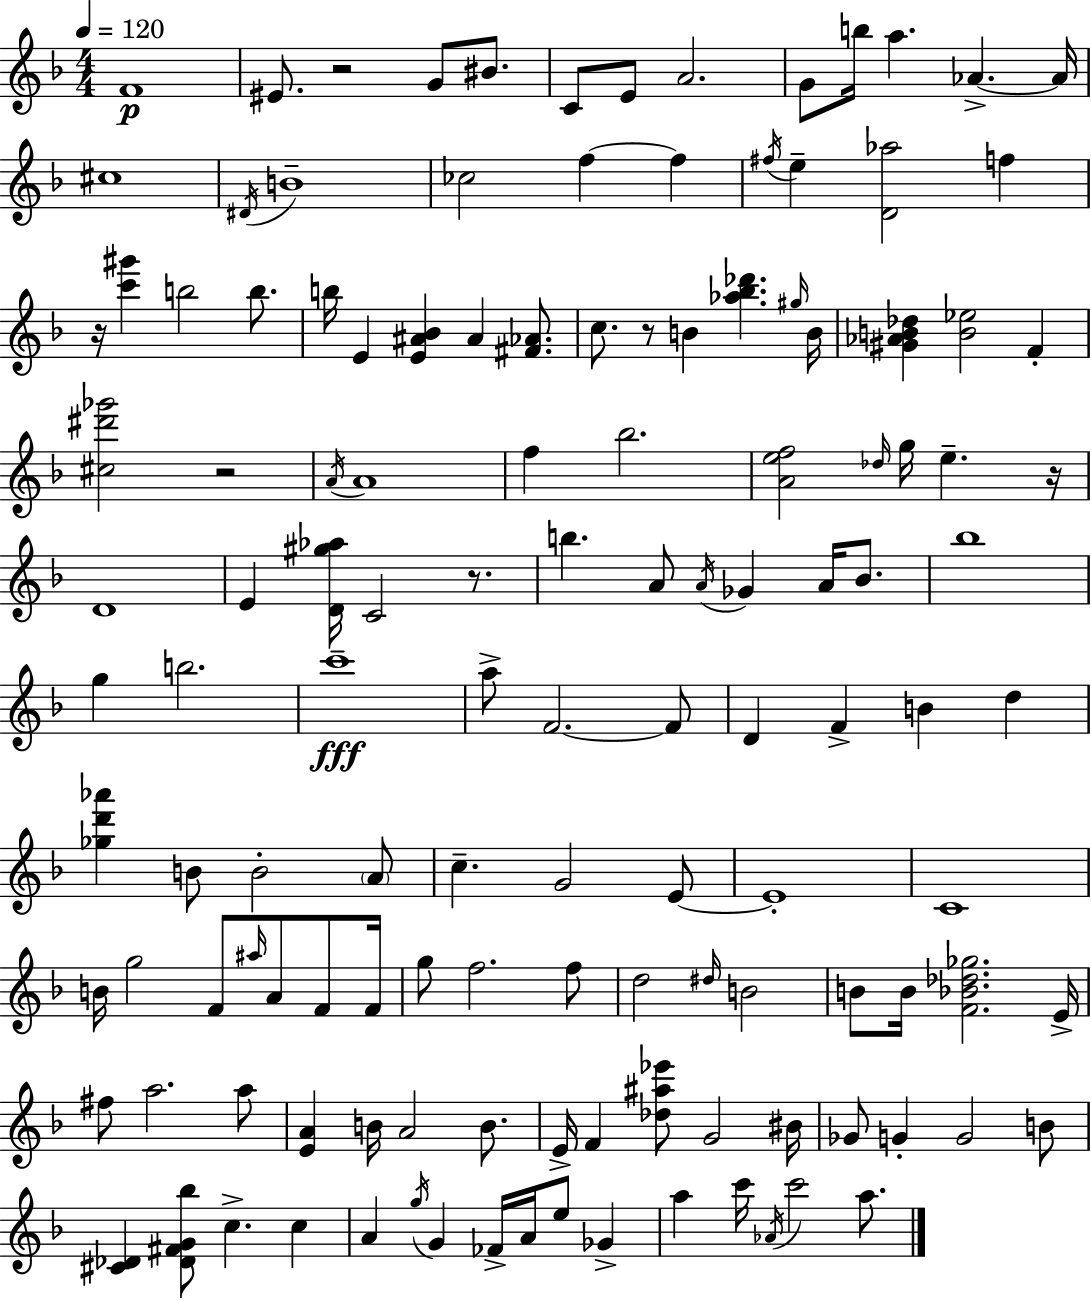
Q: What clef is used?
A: treble